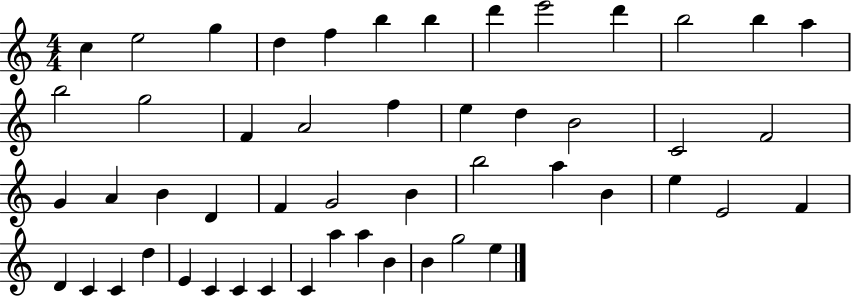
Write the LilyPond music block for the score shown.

{
  \clef treble
  \numericTimeSignature
  \time 4/4
  \key c \major
  c''4 e''2 g''4 | d''4 f''4 b''4 b''4 | d'''4 e'''2 d'''4 | b''2 b''4 a''4 | \break b''2 g''2 | f'4 a'2 f''4 | e''4 d''4 b'2 | c'2 f'2 | \break g'4 a'4 b'4 d'4 | f'4 g'2 b'4 | b''2 a''4 b'4 | e''4 e'2 f'4 | \break d'4 c'4 c'4 d''4 | e'4 c'4 c'4 c'4 | c'4 a''4 a''4 b'4 | b'4 g''2 e''4 | \break \bar "|."
}